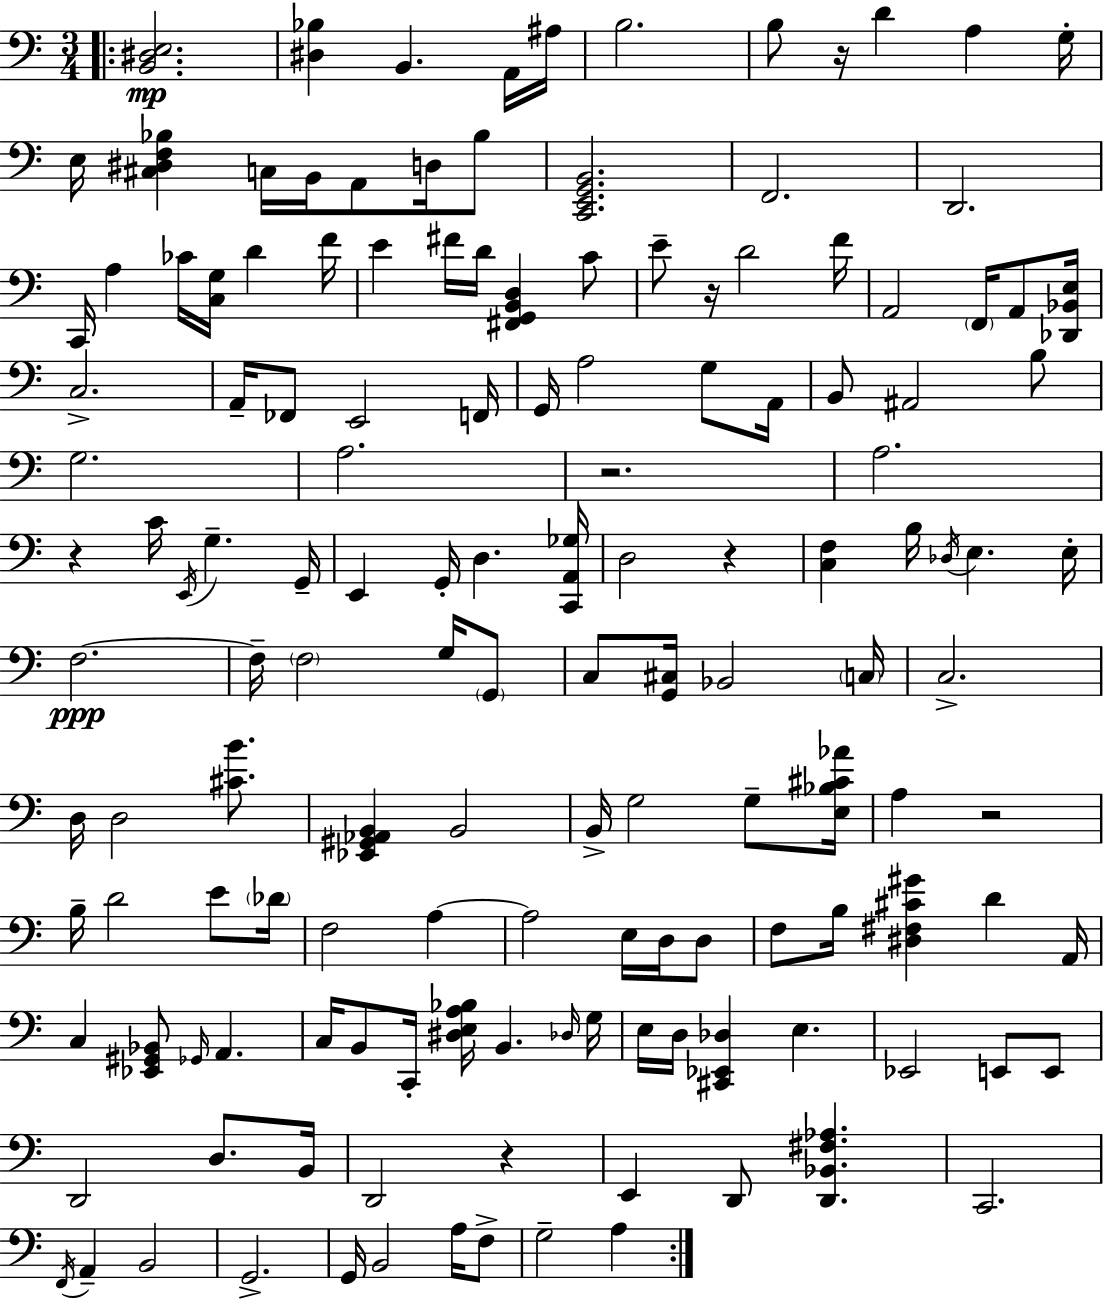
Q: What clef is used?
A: bass